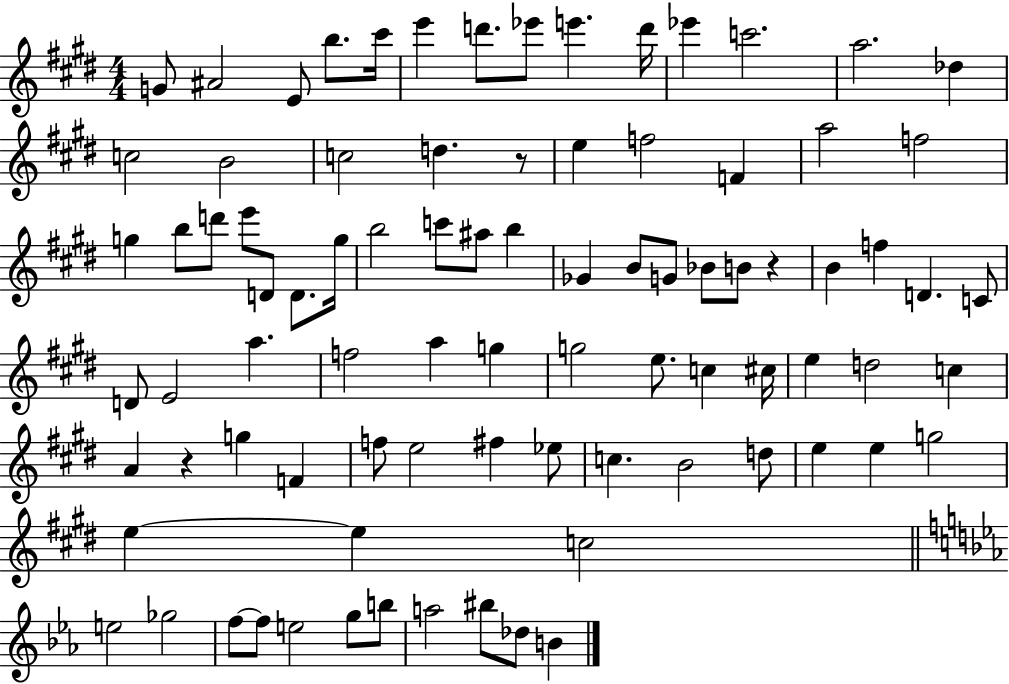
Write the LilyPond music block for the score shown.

{
  \clef treble
  \numericTimeSignature
  \time 4/4
  \key e \major
  g'8 ais'2 e'8 b''8. cis'''16 | e'''4 d'''8. ees'''8 e'''4. d'''16 | ees'''4 c'''2. | a''2. des''4 | \break c''2 b'2 | c''2 d''4. r8 | e''4 f''2 f'4 | a''2 f''2 | \break g''4 b''8 d'''8 e'''8 d'8 d'8. g''16 | b''2 c'''8 ais''8 b''4 | ges'4 b'8 g'8 bes'8 b'8 r4 | b'4 f''4 d'4. c'8 | \break d'8 e'2 a''4. | f''2 a''4 g''4 | g''2 e''8. c''4 cis''16 | e''4 d''2 c''4 | \break a'4 r4 g''4 f'4 | f''8 e''2 fis''4 ees''8 | c''4. b'2 d''8 | e''4 e''4 g''2 | \break e''4~ e''4 c''2 | \bar "||" \break \key ees \major e''2 ges''2 | f''8~ f''8 e''2 g''8 b''8 | a''2 bis''8 des''8 b'4 | \bar "|."
}